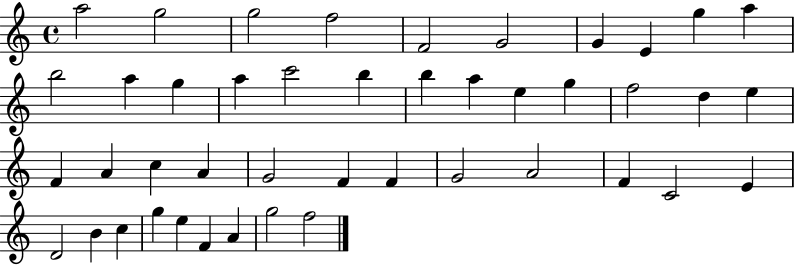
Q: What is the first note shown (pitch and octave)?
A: A5